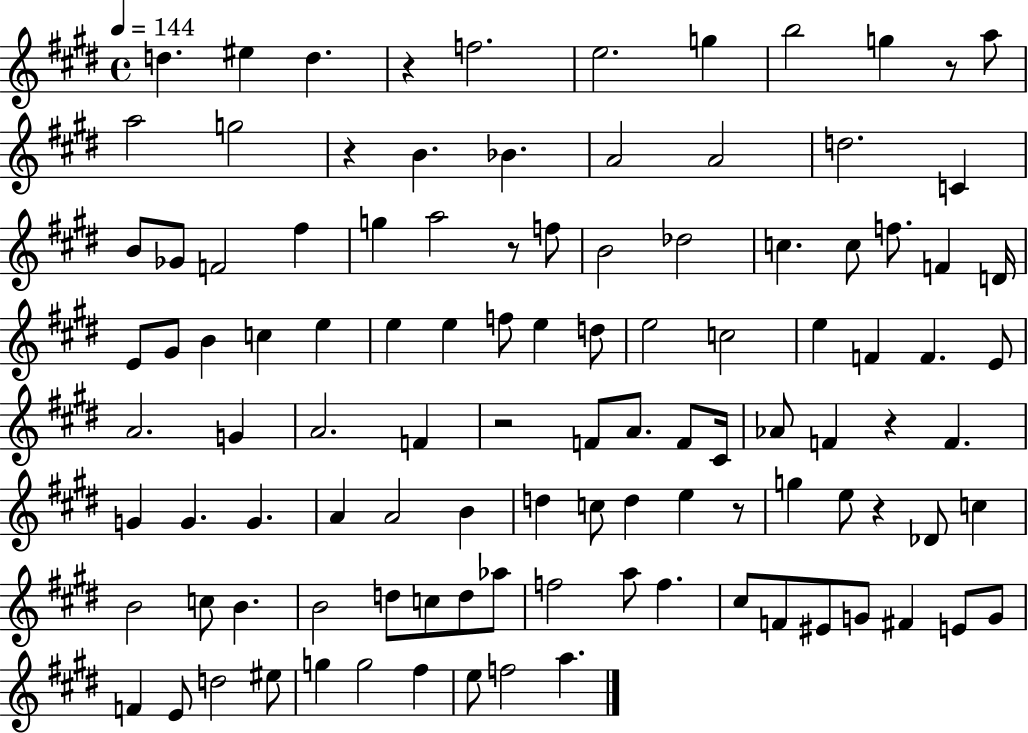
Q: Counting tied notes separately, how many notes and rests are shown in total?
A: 108